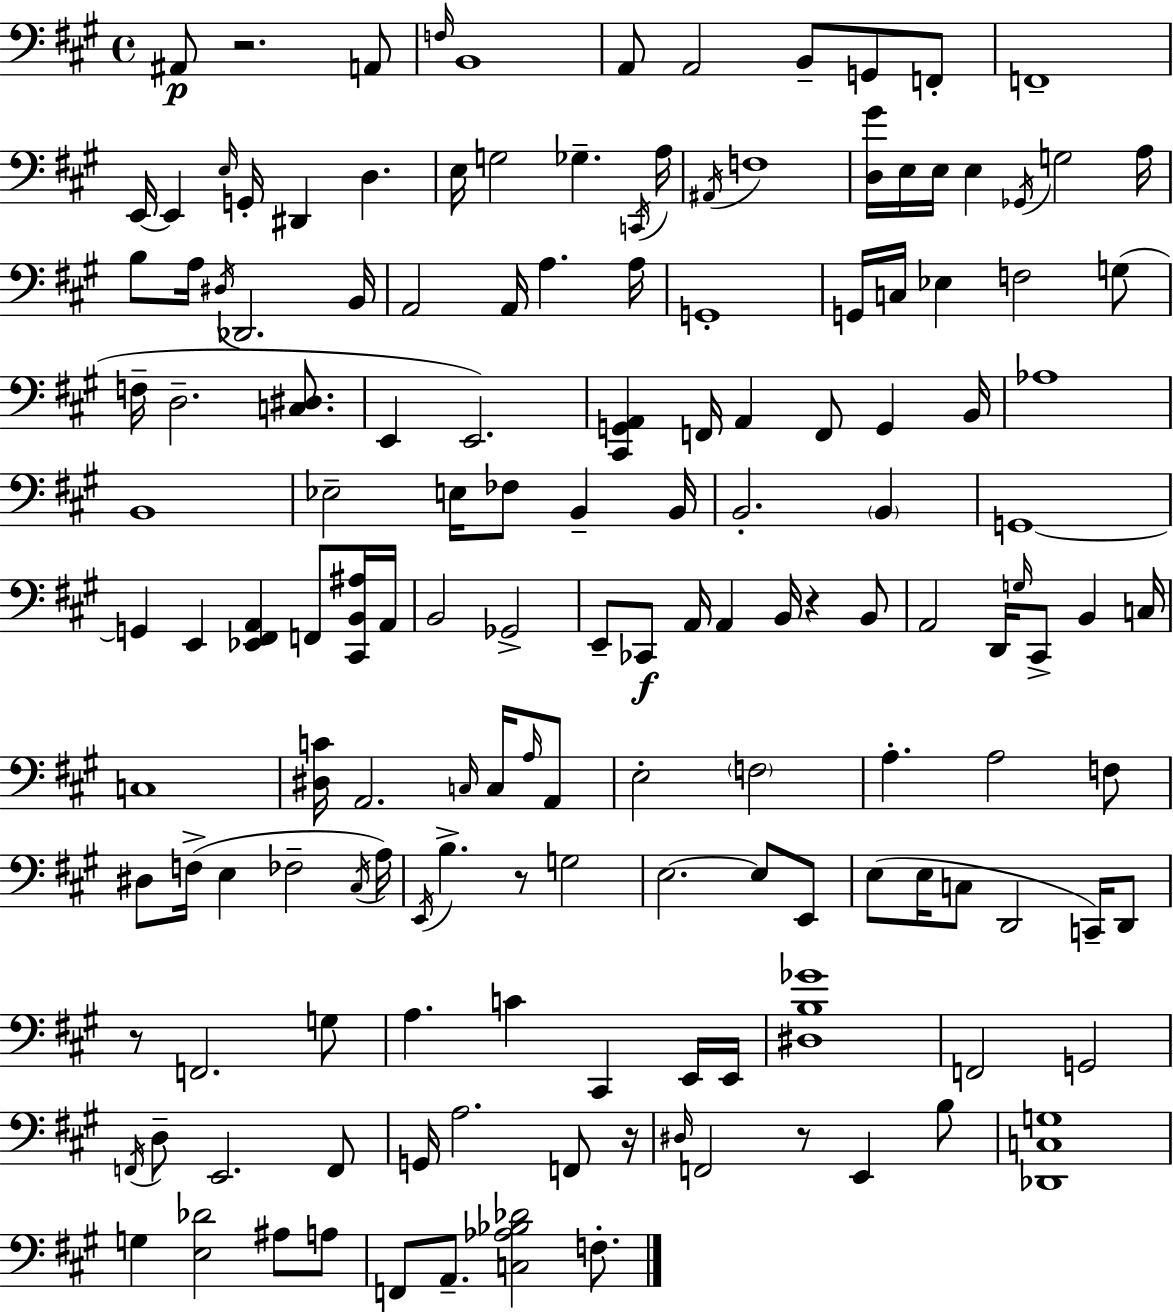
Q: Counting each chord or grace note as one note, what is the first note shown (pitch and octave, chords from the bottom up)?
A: A#2